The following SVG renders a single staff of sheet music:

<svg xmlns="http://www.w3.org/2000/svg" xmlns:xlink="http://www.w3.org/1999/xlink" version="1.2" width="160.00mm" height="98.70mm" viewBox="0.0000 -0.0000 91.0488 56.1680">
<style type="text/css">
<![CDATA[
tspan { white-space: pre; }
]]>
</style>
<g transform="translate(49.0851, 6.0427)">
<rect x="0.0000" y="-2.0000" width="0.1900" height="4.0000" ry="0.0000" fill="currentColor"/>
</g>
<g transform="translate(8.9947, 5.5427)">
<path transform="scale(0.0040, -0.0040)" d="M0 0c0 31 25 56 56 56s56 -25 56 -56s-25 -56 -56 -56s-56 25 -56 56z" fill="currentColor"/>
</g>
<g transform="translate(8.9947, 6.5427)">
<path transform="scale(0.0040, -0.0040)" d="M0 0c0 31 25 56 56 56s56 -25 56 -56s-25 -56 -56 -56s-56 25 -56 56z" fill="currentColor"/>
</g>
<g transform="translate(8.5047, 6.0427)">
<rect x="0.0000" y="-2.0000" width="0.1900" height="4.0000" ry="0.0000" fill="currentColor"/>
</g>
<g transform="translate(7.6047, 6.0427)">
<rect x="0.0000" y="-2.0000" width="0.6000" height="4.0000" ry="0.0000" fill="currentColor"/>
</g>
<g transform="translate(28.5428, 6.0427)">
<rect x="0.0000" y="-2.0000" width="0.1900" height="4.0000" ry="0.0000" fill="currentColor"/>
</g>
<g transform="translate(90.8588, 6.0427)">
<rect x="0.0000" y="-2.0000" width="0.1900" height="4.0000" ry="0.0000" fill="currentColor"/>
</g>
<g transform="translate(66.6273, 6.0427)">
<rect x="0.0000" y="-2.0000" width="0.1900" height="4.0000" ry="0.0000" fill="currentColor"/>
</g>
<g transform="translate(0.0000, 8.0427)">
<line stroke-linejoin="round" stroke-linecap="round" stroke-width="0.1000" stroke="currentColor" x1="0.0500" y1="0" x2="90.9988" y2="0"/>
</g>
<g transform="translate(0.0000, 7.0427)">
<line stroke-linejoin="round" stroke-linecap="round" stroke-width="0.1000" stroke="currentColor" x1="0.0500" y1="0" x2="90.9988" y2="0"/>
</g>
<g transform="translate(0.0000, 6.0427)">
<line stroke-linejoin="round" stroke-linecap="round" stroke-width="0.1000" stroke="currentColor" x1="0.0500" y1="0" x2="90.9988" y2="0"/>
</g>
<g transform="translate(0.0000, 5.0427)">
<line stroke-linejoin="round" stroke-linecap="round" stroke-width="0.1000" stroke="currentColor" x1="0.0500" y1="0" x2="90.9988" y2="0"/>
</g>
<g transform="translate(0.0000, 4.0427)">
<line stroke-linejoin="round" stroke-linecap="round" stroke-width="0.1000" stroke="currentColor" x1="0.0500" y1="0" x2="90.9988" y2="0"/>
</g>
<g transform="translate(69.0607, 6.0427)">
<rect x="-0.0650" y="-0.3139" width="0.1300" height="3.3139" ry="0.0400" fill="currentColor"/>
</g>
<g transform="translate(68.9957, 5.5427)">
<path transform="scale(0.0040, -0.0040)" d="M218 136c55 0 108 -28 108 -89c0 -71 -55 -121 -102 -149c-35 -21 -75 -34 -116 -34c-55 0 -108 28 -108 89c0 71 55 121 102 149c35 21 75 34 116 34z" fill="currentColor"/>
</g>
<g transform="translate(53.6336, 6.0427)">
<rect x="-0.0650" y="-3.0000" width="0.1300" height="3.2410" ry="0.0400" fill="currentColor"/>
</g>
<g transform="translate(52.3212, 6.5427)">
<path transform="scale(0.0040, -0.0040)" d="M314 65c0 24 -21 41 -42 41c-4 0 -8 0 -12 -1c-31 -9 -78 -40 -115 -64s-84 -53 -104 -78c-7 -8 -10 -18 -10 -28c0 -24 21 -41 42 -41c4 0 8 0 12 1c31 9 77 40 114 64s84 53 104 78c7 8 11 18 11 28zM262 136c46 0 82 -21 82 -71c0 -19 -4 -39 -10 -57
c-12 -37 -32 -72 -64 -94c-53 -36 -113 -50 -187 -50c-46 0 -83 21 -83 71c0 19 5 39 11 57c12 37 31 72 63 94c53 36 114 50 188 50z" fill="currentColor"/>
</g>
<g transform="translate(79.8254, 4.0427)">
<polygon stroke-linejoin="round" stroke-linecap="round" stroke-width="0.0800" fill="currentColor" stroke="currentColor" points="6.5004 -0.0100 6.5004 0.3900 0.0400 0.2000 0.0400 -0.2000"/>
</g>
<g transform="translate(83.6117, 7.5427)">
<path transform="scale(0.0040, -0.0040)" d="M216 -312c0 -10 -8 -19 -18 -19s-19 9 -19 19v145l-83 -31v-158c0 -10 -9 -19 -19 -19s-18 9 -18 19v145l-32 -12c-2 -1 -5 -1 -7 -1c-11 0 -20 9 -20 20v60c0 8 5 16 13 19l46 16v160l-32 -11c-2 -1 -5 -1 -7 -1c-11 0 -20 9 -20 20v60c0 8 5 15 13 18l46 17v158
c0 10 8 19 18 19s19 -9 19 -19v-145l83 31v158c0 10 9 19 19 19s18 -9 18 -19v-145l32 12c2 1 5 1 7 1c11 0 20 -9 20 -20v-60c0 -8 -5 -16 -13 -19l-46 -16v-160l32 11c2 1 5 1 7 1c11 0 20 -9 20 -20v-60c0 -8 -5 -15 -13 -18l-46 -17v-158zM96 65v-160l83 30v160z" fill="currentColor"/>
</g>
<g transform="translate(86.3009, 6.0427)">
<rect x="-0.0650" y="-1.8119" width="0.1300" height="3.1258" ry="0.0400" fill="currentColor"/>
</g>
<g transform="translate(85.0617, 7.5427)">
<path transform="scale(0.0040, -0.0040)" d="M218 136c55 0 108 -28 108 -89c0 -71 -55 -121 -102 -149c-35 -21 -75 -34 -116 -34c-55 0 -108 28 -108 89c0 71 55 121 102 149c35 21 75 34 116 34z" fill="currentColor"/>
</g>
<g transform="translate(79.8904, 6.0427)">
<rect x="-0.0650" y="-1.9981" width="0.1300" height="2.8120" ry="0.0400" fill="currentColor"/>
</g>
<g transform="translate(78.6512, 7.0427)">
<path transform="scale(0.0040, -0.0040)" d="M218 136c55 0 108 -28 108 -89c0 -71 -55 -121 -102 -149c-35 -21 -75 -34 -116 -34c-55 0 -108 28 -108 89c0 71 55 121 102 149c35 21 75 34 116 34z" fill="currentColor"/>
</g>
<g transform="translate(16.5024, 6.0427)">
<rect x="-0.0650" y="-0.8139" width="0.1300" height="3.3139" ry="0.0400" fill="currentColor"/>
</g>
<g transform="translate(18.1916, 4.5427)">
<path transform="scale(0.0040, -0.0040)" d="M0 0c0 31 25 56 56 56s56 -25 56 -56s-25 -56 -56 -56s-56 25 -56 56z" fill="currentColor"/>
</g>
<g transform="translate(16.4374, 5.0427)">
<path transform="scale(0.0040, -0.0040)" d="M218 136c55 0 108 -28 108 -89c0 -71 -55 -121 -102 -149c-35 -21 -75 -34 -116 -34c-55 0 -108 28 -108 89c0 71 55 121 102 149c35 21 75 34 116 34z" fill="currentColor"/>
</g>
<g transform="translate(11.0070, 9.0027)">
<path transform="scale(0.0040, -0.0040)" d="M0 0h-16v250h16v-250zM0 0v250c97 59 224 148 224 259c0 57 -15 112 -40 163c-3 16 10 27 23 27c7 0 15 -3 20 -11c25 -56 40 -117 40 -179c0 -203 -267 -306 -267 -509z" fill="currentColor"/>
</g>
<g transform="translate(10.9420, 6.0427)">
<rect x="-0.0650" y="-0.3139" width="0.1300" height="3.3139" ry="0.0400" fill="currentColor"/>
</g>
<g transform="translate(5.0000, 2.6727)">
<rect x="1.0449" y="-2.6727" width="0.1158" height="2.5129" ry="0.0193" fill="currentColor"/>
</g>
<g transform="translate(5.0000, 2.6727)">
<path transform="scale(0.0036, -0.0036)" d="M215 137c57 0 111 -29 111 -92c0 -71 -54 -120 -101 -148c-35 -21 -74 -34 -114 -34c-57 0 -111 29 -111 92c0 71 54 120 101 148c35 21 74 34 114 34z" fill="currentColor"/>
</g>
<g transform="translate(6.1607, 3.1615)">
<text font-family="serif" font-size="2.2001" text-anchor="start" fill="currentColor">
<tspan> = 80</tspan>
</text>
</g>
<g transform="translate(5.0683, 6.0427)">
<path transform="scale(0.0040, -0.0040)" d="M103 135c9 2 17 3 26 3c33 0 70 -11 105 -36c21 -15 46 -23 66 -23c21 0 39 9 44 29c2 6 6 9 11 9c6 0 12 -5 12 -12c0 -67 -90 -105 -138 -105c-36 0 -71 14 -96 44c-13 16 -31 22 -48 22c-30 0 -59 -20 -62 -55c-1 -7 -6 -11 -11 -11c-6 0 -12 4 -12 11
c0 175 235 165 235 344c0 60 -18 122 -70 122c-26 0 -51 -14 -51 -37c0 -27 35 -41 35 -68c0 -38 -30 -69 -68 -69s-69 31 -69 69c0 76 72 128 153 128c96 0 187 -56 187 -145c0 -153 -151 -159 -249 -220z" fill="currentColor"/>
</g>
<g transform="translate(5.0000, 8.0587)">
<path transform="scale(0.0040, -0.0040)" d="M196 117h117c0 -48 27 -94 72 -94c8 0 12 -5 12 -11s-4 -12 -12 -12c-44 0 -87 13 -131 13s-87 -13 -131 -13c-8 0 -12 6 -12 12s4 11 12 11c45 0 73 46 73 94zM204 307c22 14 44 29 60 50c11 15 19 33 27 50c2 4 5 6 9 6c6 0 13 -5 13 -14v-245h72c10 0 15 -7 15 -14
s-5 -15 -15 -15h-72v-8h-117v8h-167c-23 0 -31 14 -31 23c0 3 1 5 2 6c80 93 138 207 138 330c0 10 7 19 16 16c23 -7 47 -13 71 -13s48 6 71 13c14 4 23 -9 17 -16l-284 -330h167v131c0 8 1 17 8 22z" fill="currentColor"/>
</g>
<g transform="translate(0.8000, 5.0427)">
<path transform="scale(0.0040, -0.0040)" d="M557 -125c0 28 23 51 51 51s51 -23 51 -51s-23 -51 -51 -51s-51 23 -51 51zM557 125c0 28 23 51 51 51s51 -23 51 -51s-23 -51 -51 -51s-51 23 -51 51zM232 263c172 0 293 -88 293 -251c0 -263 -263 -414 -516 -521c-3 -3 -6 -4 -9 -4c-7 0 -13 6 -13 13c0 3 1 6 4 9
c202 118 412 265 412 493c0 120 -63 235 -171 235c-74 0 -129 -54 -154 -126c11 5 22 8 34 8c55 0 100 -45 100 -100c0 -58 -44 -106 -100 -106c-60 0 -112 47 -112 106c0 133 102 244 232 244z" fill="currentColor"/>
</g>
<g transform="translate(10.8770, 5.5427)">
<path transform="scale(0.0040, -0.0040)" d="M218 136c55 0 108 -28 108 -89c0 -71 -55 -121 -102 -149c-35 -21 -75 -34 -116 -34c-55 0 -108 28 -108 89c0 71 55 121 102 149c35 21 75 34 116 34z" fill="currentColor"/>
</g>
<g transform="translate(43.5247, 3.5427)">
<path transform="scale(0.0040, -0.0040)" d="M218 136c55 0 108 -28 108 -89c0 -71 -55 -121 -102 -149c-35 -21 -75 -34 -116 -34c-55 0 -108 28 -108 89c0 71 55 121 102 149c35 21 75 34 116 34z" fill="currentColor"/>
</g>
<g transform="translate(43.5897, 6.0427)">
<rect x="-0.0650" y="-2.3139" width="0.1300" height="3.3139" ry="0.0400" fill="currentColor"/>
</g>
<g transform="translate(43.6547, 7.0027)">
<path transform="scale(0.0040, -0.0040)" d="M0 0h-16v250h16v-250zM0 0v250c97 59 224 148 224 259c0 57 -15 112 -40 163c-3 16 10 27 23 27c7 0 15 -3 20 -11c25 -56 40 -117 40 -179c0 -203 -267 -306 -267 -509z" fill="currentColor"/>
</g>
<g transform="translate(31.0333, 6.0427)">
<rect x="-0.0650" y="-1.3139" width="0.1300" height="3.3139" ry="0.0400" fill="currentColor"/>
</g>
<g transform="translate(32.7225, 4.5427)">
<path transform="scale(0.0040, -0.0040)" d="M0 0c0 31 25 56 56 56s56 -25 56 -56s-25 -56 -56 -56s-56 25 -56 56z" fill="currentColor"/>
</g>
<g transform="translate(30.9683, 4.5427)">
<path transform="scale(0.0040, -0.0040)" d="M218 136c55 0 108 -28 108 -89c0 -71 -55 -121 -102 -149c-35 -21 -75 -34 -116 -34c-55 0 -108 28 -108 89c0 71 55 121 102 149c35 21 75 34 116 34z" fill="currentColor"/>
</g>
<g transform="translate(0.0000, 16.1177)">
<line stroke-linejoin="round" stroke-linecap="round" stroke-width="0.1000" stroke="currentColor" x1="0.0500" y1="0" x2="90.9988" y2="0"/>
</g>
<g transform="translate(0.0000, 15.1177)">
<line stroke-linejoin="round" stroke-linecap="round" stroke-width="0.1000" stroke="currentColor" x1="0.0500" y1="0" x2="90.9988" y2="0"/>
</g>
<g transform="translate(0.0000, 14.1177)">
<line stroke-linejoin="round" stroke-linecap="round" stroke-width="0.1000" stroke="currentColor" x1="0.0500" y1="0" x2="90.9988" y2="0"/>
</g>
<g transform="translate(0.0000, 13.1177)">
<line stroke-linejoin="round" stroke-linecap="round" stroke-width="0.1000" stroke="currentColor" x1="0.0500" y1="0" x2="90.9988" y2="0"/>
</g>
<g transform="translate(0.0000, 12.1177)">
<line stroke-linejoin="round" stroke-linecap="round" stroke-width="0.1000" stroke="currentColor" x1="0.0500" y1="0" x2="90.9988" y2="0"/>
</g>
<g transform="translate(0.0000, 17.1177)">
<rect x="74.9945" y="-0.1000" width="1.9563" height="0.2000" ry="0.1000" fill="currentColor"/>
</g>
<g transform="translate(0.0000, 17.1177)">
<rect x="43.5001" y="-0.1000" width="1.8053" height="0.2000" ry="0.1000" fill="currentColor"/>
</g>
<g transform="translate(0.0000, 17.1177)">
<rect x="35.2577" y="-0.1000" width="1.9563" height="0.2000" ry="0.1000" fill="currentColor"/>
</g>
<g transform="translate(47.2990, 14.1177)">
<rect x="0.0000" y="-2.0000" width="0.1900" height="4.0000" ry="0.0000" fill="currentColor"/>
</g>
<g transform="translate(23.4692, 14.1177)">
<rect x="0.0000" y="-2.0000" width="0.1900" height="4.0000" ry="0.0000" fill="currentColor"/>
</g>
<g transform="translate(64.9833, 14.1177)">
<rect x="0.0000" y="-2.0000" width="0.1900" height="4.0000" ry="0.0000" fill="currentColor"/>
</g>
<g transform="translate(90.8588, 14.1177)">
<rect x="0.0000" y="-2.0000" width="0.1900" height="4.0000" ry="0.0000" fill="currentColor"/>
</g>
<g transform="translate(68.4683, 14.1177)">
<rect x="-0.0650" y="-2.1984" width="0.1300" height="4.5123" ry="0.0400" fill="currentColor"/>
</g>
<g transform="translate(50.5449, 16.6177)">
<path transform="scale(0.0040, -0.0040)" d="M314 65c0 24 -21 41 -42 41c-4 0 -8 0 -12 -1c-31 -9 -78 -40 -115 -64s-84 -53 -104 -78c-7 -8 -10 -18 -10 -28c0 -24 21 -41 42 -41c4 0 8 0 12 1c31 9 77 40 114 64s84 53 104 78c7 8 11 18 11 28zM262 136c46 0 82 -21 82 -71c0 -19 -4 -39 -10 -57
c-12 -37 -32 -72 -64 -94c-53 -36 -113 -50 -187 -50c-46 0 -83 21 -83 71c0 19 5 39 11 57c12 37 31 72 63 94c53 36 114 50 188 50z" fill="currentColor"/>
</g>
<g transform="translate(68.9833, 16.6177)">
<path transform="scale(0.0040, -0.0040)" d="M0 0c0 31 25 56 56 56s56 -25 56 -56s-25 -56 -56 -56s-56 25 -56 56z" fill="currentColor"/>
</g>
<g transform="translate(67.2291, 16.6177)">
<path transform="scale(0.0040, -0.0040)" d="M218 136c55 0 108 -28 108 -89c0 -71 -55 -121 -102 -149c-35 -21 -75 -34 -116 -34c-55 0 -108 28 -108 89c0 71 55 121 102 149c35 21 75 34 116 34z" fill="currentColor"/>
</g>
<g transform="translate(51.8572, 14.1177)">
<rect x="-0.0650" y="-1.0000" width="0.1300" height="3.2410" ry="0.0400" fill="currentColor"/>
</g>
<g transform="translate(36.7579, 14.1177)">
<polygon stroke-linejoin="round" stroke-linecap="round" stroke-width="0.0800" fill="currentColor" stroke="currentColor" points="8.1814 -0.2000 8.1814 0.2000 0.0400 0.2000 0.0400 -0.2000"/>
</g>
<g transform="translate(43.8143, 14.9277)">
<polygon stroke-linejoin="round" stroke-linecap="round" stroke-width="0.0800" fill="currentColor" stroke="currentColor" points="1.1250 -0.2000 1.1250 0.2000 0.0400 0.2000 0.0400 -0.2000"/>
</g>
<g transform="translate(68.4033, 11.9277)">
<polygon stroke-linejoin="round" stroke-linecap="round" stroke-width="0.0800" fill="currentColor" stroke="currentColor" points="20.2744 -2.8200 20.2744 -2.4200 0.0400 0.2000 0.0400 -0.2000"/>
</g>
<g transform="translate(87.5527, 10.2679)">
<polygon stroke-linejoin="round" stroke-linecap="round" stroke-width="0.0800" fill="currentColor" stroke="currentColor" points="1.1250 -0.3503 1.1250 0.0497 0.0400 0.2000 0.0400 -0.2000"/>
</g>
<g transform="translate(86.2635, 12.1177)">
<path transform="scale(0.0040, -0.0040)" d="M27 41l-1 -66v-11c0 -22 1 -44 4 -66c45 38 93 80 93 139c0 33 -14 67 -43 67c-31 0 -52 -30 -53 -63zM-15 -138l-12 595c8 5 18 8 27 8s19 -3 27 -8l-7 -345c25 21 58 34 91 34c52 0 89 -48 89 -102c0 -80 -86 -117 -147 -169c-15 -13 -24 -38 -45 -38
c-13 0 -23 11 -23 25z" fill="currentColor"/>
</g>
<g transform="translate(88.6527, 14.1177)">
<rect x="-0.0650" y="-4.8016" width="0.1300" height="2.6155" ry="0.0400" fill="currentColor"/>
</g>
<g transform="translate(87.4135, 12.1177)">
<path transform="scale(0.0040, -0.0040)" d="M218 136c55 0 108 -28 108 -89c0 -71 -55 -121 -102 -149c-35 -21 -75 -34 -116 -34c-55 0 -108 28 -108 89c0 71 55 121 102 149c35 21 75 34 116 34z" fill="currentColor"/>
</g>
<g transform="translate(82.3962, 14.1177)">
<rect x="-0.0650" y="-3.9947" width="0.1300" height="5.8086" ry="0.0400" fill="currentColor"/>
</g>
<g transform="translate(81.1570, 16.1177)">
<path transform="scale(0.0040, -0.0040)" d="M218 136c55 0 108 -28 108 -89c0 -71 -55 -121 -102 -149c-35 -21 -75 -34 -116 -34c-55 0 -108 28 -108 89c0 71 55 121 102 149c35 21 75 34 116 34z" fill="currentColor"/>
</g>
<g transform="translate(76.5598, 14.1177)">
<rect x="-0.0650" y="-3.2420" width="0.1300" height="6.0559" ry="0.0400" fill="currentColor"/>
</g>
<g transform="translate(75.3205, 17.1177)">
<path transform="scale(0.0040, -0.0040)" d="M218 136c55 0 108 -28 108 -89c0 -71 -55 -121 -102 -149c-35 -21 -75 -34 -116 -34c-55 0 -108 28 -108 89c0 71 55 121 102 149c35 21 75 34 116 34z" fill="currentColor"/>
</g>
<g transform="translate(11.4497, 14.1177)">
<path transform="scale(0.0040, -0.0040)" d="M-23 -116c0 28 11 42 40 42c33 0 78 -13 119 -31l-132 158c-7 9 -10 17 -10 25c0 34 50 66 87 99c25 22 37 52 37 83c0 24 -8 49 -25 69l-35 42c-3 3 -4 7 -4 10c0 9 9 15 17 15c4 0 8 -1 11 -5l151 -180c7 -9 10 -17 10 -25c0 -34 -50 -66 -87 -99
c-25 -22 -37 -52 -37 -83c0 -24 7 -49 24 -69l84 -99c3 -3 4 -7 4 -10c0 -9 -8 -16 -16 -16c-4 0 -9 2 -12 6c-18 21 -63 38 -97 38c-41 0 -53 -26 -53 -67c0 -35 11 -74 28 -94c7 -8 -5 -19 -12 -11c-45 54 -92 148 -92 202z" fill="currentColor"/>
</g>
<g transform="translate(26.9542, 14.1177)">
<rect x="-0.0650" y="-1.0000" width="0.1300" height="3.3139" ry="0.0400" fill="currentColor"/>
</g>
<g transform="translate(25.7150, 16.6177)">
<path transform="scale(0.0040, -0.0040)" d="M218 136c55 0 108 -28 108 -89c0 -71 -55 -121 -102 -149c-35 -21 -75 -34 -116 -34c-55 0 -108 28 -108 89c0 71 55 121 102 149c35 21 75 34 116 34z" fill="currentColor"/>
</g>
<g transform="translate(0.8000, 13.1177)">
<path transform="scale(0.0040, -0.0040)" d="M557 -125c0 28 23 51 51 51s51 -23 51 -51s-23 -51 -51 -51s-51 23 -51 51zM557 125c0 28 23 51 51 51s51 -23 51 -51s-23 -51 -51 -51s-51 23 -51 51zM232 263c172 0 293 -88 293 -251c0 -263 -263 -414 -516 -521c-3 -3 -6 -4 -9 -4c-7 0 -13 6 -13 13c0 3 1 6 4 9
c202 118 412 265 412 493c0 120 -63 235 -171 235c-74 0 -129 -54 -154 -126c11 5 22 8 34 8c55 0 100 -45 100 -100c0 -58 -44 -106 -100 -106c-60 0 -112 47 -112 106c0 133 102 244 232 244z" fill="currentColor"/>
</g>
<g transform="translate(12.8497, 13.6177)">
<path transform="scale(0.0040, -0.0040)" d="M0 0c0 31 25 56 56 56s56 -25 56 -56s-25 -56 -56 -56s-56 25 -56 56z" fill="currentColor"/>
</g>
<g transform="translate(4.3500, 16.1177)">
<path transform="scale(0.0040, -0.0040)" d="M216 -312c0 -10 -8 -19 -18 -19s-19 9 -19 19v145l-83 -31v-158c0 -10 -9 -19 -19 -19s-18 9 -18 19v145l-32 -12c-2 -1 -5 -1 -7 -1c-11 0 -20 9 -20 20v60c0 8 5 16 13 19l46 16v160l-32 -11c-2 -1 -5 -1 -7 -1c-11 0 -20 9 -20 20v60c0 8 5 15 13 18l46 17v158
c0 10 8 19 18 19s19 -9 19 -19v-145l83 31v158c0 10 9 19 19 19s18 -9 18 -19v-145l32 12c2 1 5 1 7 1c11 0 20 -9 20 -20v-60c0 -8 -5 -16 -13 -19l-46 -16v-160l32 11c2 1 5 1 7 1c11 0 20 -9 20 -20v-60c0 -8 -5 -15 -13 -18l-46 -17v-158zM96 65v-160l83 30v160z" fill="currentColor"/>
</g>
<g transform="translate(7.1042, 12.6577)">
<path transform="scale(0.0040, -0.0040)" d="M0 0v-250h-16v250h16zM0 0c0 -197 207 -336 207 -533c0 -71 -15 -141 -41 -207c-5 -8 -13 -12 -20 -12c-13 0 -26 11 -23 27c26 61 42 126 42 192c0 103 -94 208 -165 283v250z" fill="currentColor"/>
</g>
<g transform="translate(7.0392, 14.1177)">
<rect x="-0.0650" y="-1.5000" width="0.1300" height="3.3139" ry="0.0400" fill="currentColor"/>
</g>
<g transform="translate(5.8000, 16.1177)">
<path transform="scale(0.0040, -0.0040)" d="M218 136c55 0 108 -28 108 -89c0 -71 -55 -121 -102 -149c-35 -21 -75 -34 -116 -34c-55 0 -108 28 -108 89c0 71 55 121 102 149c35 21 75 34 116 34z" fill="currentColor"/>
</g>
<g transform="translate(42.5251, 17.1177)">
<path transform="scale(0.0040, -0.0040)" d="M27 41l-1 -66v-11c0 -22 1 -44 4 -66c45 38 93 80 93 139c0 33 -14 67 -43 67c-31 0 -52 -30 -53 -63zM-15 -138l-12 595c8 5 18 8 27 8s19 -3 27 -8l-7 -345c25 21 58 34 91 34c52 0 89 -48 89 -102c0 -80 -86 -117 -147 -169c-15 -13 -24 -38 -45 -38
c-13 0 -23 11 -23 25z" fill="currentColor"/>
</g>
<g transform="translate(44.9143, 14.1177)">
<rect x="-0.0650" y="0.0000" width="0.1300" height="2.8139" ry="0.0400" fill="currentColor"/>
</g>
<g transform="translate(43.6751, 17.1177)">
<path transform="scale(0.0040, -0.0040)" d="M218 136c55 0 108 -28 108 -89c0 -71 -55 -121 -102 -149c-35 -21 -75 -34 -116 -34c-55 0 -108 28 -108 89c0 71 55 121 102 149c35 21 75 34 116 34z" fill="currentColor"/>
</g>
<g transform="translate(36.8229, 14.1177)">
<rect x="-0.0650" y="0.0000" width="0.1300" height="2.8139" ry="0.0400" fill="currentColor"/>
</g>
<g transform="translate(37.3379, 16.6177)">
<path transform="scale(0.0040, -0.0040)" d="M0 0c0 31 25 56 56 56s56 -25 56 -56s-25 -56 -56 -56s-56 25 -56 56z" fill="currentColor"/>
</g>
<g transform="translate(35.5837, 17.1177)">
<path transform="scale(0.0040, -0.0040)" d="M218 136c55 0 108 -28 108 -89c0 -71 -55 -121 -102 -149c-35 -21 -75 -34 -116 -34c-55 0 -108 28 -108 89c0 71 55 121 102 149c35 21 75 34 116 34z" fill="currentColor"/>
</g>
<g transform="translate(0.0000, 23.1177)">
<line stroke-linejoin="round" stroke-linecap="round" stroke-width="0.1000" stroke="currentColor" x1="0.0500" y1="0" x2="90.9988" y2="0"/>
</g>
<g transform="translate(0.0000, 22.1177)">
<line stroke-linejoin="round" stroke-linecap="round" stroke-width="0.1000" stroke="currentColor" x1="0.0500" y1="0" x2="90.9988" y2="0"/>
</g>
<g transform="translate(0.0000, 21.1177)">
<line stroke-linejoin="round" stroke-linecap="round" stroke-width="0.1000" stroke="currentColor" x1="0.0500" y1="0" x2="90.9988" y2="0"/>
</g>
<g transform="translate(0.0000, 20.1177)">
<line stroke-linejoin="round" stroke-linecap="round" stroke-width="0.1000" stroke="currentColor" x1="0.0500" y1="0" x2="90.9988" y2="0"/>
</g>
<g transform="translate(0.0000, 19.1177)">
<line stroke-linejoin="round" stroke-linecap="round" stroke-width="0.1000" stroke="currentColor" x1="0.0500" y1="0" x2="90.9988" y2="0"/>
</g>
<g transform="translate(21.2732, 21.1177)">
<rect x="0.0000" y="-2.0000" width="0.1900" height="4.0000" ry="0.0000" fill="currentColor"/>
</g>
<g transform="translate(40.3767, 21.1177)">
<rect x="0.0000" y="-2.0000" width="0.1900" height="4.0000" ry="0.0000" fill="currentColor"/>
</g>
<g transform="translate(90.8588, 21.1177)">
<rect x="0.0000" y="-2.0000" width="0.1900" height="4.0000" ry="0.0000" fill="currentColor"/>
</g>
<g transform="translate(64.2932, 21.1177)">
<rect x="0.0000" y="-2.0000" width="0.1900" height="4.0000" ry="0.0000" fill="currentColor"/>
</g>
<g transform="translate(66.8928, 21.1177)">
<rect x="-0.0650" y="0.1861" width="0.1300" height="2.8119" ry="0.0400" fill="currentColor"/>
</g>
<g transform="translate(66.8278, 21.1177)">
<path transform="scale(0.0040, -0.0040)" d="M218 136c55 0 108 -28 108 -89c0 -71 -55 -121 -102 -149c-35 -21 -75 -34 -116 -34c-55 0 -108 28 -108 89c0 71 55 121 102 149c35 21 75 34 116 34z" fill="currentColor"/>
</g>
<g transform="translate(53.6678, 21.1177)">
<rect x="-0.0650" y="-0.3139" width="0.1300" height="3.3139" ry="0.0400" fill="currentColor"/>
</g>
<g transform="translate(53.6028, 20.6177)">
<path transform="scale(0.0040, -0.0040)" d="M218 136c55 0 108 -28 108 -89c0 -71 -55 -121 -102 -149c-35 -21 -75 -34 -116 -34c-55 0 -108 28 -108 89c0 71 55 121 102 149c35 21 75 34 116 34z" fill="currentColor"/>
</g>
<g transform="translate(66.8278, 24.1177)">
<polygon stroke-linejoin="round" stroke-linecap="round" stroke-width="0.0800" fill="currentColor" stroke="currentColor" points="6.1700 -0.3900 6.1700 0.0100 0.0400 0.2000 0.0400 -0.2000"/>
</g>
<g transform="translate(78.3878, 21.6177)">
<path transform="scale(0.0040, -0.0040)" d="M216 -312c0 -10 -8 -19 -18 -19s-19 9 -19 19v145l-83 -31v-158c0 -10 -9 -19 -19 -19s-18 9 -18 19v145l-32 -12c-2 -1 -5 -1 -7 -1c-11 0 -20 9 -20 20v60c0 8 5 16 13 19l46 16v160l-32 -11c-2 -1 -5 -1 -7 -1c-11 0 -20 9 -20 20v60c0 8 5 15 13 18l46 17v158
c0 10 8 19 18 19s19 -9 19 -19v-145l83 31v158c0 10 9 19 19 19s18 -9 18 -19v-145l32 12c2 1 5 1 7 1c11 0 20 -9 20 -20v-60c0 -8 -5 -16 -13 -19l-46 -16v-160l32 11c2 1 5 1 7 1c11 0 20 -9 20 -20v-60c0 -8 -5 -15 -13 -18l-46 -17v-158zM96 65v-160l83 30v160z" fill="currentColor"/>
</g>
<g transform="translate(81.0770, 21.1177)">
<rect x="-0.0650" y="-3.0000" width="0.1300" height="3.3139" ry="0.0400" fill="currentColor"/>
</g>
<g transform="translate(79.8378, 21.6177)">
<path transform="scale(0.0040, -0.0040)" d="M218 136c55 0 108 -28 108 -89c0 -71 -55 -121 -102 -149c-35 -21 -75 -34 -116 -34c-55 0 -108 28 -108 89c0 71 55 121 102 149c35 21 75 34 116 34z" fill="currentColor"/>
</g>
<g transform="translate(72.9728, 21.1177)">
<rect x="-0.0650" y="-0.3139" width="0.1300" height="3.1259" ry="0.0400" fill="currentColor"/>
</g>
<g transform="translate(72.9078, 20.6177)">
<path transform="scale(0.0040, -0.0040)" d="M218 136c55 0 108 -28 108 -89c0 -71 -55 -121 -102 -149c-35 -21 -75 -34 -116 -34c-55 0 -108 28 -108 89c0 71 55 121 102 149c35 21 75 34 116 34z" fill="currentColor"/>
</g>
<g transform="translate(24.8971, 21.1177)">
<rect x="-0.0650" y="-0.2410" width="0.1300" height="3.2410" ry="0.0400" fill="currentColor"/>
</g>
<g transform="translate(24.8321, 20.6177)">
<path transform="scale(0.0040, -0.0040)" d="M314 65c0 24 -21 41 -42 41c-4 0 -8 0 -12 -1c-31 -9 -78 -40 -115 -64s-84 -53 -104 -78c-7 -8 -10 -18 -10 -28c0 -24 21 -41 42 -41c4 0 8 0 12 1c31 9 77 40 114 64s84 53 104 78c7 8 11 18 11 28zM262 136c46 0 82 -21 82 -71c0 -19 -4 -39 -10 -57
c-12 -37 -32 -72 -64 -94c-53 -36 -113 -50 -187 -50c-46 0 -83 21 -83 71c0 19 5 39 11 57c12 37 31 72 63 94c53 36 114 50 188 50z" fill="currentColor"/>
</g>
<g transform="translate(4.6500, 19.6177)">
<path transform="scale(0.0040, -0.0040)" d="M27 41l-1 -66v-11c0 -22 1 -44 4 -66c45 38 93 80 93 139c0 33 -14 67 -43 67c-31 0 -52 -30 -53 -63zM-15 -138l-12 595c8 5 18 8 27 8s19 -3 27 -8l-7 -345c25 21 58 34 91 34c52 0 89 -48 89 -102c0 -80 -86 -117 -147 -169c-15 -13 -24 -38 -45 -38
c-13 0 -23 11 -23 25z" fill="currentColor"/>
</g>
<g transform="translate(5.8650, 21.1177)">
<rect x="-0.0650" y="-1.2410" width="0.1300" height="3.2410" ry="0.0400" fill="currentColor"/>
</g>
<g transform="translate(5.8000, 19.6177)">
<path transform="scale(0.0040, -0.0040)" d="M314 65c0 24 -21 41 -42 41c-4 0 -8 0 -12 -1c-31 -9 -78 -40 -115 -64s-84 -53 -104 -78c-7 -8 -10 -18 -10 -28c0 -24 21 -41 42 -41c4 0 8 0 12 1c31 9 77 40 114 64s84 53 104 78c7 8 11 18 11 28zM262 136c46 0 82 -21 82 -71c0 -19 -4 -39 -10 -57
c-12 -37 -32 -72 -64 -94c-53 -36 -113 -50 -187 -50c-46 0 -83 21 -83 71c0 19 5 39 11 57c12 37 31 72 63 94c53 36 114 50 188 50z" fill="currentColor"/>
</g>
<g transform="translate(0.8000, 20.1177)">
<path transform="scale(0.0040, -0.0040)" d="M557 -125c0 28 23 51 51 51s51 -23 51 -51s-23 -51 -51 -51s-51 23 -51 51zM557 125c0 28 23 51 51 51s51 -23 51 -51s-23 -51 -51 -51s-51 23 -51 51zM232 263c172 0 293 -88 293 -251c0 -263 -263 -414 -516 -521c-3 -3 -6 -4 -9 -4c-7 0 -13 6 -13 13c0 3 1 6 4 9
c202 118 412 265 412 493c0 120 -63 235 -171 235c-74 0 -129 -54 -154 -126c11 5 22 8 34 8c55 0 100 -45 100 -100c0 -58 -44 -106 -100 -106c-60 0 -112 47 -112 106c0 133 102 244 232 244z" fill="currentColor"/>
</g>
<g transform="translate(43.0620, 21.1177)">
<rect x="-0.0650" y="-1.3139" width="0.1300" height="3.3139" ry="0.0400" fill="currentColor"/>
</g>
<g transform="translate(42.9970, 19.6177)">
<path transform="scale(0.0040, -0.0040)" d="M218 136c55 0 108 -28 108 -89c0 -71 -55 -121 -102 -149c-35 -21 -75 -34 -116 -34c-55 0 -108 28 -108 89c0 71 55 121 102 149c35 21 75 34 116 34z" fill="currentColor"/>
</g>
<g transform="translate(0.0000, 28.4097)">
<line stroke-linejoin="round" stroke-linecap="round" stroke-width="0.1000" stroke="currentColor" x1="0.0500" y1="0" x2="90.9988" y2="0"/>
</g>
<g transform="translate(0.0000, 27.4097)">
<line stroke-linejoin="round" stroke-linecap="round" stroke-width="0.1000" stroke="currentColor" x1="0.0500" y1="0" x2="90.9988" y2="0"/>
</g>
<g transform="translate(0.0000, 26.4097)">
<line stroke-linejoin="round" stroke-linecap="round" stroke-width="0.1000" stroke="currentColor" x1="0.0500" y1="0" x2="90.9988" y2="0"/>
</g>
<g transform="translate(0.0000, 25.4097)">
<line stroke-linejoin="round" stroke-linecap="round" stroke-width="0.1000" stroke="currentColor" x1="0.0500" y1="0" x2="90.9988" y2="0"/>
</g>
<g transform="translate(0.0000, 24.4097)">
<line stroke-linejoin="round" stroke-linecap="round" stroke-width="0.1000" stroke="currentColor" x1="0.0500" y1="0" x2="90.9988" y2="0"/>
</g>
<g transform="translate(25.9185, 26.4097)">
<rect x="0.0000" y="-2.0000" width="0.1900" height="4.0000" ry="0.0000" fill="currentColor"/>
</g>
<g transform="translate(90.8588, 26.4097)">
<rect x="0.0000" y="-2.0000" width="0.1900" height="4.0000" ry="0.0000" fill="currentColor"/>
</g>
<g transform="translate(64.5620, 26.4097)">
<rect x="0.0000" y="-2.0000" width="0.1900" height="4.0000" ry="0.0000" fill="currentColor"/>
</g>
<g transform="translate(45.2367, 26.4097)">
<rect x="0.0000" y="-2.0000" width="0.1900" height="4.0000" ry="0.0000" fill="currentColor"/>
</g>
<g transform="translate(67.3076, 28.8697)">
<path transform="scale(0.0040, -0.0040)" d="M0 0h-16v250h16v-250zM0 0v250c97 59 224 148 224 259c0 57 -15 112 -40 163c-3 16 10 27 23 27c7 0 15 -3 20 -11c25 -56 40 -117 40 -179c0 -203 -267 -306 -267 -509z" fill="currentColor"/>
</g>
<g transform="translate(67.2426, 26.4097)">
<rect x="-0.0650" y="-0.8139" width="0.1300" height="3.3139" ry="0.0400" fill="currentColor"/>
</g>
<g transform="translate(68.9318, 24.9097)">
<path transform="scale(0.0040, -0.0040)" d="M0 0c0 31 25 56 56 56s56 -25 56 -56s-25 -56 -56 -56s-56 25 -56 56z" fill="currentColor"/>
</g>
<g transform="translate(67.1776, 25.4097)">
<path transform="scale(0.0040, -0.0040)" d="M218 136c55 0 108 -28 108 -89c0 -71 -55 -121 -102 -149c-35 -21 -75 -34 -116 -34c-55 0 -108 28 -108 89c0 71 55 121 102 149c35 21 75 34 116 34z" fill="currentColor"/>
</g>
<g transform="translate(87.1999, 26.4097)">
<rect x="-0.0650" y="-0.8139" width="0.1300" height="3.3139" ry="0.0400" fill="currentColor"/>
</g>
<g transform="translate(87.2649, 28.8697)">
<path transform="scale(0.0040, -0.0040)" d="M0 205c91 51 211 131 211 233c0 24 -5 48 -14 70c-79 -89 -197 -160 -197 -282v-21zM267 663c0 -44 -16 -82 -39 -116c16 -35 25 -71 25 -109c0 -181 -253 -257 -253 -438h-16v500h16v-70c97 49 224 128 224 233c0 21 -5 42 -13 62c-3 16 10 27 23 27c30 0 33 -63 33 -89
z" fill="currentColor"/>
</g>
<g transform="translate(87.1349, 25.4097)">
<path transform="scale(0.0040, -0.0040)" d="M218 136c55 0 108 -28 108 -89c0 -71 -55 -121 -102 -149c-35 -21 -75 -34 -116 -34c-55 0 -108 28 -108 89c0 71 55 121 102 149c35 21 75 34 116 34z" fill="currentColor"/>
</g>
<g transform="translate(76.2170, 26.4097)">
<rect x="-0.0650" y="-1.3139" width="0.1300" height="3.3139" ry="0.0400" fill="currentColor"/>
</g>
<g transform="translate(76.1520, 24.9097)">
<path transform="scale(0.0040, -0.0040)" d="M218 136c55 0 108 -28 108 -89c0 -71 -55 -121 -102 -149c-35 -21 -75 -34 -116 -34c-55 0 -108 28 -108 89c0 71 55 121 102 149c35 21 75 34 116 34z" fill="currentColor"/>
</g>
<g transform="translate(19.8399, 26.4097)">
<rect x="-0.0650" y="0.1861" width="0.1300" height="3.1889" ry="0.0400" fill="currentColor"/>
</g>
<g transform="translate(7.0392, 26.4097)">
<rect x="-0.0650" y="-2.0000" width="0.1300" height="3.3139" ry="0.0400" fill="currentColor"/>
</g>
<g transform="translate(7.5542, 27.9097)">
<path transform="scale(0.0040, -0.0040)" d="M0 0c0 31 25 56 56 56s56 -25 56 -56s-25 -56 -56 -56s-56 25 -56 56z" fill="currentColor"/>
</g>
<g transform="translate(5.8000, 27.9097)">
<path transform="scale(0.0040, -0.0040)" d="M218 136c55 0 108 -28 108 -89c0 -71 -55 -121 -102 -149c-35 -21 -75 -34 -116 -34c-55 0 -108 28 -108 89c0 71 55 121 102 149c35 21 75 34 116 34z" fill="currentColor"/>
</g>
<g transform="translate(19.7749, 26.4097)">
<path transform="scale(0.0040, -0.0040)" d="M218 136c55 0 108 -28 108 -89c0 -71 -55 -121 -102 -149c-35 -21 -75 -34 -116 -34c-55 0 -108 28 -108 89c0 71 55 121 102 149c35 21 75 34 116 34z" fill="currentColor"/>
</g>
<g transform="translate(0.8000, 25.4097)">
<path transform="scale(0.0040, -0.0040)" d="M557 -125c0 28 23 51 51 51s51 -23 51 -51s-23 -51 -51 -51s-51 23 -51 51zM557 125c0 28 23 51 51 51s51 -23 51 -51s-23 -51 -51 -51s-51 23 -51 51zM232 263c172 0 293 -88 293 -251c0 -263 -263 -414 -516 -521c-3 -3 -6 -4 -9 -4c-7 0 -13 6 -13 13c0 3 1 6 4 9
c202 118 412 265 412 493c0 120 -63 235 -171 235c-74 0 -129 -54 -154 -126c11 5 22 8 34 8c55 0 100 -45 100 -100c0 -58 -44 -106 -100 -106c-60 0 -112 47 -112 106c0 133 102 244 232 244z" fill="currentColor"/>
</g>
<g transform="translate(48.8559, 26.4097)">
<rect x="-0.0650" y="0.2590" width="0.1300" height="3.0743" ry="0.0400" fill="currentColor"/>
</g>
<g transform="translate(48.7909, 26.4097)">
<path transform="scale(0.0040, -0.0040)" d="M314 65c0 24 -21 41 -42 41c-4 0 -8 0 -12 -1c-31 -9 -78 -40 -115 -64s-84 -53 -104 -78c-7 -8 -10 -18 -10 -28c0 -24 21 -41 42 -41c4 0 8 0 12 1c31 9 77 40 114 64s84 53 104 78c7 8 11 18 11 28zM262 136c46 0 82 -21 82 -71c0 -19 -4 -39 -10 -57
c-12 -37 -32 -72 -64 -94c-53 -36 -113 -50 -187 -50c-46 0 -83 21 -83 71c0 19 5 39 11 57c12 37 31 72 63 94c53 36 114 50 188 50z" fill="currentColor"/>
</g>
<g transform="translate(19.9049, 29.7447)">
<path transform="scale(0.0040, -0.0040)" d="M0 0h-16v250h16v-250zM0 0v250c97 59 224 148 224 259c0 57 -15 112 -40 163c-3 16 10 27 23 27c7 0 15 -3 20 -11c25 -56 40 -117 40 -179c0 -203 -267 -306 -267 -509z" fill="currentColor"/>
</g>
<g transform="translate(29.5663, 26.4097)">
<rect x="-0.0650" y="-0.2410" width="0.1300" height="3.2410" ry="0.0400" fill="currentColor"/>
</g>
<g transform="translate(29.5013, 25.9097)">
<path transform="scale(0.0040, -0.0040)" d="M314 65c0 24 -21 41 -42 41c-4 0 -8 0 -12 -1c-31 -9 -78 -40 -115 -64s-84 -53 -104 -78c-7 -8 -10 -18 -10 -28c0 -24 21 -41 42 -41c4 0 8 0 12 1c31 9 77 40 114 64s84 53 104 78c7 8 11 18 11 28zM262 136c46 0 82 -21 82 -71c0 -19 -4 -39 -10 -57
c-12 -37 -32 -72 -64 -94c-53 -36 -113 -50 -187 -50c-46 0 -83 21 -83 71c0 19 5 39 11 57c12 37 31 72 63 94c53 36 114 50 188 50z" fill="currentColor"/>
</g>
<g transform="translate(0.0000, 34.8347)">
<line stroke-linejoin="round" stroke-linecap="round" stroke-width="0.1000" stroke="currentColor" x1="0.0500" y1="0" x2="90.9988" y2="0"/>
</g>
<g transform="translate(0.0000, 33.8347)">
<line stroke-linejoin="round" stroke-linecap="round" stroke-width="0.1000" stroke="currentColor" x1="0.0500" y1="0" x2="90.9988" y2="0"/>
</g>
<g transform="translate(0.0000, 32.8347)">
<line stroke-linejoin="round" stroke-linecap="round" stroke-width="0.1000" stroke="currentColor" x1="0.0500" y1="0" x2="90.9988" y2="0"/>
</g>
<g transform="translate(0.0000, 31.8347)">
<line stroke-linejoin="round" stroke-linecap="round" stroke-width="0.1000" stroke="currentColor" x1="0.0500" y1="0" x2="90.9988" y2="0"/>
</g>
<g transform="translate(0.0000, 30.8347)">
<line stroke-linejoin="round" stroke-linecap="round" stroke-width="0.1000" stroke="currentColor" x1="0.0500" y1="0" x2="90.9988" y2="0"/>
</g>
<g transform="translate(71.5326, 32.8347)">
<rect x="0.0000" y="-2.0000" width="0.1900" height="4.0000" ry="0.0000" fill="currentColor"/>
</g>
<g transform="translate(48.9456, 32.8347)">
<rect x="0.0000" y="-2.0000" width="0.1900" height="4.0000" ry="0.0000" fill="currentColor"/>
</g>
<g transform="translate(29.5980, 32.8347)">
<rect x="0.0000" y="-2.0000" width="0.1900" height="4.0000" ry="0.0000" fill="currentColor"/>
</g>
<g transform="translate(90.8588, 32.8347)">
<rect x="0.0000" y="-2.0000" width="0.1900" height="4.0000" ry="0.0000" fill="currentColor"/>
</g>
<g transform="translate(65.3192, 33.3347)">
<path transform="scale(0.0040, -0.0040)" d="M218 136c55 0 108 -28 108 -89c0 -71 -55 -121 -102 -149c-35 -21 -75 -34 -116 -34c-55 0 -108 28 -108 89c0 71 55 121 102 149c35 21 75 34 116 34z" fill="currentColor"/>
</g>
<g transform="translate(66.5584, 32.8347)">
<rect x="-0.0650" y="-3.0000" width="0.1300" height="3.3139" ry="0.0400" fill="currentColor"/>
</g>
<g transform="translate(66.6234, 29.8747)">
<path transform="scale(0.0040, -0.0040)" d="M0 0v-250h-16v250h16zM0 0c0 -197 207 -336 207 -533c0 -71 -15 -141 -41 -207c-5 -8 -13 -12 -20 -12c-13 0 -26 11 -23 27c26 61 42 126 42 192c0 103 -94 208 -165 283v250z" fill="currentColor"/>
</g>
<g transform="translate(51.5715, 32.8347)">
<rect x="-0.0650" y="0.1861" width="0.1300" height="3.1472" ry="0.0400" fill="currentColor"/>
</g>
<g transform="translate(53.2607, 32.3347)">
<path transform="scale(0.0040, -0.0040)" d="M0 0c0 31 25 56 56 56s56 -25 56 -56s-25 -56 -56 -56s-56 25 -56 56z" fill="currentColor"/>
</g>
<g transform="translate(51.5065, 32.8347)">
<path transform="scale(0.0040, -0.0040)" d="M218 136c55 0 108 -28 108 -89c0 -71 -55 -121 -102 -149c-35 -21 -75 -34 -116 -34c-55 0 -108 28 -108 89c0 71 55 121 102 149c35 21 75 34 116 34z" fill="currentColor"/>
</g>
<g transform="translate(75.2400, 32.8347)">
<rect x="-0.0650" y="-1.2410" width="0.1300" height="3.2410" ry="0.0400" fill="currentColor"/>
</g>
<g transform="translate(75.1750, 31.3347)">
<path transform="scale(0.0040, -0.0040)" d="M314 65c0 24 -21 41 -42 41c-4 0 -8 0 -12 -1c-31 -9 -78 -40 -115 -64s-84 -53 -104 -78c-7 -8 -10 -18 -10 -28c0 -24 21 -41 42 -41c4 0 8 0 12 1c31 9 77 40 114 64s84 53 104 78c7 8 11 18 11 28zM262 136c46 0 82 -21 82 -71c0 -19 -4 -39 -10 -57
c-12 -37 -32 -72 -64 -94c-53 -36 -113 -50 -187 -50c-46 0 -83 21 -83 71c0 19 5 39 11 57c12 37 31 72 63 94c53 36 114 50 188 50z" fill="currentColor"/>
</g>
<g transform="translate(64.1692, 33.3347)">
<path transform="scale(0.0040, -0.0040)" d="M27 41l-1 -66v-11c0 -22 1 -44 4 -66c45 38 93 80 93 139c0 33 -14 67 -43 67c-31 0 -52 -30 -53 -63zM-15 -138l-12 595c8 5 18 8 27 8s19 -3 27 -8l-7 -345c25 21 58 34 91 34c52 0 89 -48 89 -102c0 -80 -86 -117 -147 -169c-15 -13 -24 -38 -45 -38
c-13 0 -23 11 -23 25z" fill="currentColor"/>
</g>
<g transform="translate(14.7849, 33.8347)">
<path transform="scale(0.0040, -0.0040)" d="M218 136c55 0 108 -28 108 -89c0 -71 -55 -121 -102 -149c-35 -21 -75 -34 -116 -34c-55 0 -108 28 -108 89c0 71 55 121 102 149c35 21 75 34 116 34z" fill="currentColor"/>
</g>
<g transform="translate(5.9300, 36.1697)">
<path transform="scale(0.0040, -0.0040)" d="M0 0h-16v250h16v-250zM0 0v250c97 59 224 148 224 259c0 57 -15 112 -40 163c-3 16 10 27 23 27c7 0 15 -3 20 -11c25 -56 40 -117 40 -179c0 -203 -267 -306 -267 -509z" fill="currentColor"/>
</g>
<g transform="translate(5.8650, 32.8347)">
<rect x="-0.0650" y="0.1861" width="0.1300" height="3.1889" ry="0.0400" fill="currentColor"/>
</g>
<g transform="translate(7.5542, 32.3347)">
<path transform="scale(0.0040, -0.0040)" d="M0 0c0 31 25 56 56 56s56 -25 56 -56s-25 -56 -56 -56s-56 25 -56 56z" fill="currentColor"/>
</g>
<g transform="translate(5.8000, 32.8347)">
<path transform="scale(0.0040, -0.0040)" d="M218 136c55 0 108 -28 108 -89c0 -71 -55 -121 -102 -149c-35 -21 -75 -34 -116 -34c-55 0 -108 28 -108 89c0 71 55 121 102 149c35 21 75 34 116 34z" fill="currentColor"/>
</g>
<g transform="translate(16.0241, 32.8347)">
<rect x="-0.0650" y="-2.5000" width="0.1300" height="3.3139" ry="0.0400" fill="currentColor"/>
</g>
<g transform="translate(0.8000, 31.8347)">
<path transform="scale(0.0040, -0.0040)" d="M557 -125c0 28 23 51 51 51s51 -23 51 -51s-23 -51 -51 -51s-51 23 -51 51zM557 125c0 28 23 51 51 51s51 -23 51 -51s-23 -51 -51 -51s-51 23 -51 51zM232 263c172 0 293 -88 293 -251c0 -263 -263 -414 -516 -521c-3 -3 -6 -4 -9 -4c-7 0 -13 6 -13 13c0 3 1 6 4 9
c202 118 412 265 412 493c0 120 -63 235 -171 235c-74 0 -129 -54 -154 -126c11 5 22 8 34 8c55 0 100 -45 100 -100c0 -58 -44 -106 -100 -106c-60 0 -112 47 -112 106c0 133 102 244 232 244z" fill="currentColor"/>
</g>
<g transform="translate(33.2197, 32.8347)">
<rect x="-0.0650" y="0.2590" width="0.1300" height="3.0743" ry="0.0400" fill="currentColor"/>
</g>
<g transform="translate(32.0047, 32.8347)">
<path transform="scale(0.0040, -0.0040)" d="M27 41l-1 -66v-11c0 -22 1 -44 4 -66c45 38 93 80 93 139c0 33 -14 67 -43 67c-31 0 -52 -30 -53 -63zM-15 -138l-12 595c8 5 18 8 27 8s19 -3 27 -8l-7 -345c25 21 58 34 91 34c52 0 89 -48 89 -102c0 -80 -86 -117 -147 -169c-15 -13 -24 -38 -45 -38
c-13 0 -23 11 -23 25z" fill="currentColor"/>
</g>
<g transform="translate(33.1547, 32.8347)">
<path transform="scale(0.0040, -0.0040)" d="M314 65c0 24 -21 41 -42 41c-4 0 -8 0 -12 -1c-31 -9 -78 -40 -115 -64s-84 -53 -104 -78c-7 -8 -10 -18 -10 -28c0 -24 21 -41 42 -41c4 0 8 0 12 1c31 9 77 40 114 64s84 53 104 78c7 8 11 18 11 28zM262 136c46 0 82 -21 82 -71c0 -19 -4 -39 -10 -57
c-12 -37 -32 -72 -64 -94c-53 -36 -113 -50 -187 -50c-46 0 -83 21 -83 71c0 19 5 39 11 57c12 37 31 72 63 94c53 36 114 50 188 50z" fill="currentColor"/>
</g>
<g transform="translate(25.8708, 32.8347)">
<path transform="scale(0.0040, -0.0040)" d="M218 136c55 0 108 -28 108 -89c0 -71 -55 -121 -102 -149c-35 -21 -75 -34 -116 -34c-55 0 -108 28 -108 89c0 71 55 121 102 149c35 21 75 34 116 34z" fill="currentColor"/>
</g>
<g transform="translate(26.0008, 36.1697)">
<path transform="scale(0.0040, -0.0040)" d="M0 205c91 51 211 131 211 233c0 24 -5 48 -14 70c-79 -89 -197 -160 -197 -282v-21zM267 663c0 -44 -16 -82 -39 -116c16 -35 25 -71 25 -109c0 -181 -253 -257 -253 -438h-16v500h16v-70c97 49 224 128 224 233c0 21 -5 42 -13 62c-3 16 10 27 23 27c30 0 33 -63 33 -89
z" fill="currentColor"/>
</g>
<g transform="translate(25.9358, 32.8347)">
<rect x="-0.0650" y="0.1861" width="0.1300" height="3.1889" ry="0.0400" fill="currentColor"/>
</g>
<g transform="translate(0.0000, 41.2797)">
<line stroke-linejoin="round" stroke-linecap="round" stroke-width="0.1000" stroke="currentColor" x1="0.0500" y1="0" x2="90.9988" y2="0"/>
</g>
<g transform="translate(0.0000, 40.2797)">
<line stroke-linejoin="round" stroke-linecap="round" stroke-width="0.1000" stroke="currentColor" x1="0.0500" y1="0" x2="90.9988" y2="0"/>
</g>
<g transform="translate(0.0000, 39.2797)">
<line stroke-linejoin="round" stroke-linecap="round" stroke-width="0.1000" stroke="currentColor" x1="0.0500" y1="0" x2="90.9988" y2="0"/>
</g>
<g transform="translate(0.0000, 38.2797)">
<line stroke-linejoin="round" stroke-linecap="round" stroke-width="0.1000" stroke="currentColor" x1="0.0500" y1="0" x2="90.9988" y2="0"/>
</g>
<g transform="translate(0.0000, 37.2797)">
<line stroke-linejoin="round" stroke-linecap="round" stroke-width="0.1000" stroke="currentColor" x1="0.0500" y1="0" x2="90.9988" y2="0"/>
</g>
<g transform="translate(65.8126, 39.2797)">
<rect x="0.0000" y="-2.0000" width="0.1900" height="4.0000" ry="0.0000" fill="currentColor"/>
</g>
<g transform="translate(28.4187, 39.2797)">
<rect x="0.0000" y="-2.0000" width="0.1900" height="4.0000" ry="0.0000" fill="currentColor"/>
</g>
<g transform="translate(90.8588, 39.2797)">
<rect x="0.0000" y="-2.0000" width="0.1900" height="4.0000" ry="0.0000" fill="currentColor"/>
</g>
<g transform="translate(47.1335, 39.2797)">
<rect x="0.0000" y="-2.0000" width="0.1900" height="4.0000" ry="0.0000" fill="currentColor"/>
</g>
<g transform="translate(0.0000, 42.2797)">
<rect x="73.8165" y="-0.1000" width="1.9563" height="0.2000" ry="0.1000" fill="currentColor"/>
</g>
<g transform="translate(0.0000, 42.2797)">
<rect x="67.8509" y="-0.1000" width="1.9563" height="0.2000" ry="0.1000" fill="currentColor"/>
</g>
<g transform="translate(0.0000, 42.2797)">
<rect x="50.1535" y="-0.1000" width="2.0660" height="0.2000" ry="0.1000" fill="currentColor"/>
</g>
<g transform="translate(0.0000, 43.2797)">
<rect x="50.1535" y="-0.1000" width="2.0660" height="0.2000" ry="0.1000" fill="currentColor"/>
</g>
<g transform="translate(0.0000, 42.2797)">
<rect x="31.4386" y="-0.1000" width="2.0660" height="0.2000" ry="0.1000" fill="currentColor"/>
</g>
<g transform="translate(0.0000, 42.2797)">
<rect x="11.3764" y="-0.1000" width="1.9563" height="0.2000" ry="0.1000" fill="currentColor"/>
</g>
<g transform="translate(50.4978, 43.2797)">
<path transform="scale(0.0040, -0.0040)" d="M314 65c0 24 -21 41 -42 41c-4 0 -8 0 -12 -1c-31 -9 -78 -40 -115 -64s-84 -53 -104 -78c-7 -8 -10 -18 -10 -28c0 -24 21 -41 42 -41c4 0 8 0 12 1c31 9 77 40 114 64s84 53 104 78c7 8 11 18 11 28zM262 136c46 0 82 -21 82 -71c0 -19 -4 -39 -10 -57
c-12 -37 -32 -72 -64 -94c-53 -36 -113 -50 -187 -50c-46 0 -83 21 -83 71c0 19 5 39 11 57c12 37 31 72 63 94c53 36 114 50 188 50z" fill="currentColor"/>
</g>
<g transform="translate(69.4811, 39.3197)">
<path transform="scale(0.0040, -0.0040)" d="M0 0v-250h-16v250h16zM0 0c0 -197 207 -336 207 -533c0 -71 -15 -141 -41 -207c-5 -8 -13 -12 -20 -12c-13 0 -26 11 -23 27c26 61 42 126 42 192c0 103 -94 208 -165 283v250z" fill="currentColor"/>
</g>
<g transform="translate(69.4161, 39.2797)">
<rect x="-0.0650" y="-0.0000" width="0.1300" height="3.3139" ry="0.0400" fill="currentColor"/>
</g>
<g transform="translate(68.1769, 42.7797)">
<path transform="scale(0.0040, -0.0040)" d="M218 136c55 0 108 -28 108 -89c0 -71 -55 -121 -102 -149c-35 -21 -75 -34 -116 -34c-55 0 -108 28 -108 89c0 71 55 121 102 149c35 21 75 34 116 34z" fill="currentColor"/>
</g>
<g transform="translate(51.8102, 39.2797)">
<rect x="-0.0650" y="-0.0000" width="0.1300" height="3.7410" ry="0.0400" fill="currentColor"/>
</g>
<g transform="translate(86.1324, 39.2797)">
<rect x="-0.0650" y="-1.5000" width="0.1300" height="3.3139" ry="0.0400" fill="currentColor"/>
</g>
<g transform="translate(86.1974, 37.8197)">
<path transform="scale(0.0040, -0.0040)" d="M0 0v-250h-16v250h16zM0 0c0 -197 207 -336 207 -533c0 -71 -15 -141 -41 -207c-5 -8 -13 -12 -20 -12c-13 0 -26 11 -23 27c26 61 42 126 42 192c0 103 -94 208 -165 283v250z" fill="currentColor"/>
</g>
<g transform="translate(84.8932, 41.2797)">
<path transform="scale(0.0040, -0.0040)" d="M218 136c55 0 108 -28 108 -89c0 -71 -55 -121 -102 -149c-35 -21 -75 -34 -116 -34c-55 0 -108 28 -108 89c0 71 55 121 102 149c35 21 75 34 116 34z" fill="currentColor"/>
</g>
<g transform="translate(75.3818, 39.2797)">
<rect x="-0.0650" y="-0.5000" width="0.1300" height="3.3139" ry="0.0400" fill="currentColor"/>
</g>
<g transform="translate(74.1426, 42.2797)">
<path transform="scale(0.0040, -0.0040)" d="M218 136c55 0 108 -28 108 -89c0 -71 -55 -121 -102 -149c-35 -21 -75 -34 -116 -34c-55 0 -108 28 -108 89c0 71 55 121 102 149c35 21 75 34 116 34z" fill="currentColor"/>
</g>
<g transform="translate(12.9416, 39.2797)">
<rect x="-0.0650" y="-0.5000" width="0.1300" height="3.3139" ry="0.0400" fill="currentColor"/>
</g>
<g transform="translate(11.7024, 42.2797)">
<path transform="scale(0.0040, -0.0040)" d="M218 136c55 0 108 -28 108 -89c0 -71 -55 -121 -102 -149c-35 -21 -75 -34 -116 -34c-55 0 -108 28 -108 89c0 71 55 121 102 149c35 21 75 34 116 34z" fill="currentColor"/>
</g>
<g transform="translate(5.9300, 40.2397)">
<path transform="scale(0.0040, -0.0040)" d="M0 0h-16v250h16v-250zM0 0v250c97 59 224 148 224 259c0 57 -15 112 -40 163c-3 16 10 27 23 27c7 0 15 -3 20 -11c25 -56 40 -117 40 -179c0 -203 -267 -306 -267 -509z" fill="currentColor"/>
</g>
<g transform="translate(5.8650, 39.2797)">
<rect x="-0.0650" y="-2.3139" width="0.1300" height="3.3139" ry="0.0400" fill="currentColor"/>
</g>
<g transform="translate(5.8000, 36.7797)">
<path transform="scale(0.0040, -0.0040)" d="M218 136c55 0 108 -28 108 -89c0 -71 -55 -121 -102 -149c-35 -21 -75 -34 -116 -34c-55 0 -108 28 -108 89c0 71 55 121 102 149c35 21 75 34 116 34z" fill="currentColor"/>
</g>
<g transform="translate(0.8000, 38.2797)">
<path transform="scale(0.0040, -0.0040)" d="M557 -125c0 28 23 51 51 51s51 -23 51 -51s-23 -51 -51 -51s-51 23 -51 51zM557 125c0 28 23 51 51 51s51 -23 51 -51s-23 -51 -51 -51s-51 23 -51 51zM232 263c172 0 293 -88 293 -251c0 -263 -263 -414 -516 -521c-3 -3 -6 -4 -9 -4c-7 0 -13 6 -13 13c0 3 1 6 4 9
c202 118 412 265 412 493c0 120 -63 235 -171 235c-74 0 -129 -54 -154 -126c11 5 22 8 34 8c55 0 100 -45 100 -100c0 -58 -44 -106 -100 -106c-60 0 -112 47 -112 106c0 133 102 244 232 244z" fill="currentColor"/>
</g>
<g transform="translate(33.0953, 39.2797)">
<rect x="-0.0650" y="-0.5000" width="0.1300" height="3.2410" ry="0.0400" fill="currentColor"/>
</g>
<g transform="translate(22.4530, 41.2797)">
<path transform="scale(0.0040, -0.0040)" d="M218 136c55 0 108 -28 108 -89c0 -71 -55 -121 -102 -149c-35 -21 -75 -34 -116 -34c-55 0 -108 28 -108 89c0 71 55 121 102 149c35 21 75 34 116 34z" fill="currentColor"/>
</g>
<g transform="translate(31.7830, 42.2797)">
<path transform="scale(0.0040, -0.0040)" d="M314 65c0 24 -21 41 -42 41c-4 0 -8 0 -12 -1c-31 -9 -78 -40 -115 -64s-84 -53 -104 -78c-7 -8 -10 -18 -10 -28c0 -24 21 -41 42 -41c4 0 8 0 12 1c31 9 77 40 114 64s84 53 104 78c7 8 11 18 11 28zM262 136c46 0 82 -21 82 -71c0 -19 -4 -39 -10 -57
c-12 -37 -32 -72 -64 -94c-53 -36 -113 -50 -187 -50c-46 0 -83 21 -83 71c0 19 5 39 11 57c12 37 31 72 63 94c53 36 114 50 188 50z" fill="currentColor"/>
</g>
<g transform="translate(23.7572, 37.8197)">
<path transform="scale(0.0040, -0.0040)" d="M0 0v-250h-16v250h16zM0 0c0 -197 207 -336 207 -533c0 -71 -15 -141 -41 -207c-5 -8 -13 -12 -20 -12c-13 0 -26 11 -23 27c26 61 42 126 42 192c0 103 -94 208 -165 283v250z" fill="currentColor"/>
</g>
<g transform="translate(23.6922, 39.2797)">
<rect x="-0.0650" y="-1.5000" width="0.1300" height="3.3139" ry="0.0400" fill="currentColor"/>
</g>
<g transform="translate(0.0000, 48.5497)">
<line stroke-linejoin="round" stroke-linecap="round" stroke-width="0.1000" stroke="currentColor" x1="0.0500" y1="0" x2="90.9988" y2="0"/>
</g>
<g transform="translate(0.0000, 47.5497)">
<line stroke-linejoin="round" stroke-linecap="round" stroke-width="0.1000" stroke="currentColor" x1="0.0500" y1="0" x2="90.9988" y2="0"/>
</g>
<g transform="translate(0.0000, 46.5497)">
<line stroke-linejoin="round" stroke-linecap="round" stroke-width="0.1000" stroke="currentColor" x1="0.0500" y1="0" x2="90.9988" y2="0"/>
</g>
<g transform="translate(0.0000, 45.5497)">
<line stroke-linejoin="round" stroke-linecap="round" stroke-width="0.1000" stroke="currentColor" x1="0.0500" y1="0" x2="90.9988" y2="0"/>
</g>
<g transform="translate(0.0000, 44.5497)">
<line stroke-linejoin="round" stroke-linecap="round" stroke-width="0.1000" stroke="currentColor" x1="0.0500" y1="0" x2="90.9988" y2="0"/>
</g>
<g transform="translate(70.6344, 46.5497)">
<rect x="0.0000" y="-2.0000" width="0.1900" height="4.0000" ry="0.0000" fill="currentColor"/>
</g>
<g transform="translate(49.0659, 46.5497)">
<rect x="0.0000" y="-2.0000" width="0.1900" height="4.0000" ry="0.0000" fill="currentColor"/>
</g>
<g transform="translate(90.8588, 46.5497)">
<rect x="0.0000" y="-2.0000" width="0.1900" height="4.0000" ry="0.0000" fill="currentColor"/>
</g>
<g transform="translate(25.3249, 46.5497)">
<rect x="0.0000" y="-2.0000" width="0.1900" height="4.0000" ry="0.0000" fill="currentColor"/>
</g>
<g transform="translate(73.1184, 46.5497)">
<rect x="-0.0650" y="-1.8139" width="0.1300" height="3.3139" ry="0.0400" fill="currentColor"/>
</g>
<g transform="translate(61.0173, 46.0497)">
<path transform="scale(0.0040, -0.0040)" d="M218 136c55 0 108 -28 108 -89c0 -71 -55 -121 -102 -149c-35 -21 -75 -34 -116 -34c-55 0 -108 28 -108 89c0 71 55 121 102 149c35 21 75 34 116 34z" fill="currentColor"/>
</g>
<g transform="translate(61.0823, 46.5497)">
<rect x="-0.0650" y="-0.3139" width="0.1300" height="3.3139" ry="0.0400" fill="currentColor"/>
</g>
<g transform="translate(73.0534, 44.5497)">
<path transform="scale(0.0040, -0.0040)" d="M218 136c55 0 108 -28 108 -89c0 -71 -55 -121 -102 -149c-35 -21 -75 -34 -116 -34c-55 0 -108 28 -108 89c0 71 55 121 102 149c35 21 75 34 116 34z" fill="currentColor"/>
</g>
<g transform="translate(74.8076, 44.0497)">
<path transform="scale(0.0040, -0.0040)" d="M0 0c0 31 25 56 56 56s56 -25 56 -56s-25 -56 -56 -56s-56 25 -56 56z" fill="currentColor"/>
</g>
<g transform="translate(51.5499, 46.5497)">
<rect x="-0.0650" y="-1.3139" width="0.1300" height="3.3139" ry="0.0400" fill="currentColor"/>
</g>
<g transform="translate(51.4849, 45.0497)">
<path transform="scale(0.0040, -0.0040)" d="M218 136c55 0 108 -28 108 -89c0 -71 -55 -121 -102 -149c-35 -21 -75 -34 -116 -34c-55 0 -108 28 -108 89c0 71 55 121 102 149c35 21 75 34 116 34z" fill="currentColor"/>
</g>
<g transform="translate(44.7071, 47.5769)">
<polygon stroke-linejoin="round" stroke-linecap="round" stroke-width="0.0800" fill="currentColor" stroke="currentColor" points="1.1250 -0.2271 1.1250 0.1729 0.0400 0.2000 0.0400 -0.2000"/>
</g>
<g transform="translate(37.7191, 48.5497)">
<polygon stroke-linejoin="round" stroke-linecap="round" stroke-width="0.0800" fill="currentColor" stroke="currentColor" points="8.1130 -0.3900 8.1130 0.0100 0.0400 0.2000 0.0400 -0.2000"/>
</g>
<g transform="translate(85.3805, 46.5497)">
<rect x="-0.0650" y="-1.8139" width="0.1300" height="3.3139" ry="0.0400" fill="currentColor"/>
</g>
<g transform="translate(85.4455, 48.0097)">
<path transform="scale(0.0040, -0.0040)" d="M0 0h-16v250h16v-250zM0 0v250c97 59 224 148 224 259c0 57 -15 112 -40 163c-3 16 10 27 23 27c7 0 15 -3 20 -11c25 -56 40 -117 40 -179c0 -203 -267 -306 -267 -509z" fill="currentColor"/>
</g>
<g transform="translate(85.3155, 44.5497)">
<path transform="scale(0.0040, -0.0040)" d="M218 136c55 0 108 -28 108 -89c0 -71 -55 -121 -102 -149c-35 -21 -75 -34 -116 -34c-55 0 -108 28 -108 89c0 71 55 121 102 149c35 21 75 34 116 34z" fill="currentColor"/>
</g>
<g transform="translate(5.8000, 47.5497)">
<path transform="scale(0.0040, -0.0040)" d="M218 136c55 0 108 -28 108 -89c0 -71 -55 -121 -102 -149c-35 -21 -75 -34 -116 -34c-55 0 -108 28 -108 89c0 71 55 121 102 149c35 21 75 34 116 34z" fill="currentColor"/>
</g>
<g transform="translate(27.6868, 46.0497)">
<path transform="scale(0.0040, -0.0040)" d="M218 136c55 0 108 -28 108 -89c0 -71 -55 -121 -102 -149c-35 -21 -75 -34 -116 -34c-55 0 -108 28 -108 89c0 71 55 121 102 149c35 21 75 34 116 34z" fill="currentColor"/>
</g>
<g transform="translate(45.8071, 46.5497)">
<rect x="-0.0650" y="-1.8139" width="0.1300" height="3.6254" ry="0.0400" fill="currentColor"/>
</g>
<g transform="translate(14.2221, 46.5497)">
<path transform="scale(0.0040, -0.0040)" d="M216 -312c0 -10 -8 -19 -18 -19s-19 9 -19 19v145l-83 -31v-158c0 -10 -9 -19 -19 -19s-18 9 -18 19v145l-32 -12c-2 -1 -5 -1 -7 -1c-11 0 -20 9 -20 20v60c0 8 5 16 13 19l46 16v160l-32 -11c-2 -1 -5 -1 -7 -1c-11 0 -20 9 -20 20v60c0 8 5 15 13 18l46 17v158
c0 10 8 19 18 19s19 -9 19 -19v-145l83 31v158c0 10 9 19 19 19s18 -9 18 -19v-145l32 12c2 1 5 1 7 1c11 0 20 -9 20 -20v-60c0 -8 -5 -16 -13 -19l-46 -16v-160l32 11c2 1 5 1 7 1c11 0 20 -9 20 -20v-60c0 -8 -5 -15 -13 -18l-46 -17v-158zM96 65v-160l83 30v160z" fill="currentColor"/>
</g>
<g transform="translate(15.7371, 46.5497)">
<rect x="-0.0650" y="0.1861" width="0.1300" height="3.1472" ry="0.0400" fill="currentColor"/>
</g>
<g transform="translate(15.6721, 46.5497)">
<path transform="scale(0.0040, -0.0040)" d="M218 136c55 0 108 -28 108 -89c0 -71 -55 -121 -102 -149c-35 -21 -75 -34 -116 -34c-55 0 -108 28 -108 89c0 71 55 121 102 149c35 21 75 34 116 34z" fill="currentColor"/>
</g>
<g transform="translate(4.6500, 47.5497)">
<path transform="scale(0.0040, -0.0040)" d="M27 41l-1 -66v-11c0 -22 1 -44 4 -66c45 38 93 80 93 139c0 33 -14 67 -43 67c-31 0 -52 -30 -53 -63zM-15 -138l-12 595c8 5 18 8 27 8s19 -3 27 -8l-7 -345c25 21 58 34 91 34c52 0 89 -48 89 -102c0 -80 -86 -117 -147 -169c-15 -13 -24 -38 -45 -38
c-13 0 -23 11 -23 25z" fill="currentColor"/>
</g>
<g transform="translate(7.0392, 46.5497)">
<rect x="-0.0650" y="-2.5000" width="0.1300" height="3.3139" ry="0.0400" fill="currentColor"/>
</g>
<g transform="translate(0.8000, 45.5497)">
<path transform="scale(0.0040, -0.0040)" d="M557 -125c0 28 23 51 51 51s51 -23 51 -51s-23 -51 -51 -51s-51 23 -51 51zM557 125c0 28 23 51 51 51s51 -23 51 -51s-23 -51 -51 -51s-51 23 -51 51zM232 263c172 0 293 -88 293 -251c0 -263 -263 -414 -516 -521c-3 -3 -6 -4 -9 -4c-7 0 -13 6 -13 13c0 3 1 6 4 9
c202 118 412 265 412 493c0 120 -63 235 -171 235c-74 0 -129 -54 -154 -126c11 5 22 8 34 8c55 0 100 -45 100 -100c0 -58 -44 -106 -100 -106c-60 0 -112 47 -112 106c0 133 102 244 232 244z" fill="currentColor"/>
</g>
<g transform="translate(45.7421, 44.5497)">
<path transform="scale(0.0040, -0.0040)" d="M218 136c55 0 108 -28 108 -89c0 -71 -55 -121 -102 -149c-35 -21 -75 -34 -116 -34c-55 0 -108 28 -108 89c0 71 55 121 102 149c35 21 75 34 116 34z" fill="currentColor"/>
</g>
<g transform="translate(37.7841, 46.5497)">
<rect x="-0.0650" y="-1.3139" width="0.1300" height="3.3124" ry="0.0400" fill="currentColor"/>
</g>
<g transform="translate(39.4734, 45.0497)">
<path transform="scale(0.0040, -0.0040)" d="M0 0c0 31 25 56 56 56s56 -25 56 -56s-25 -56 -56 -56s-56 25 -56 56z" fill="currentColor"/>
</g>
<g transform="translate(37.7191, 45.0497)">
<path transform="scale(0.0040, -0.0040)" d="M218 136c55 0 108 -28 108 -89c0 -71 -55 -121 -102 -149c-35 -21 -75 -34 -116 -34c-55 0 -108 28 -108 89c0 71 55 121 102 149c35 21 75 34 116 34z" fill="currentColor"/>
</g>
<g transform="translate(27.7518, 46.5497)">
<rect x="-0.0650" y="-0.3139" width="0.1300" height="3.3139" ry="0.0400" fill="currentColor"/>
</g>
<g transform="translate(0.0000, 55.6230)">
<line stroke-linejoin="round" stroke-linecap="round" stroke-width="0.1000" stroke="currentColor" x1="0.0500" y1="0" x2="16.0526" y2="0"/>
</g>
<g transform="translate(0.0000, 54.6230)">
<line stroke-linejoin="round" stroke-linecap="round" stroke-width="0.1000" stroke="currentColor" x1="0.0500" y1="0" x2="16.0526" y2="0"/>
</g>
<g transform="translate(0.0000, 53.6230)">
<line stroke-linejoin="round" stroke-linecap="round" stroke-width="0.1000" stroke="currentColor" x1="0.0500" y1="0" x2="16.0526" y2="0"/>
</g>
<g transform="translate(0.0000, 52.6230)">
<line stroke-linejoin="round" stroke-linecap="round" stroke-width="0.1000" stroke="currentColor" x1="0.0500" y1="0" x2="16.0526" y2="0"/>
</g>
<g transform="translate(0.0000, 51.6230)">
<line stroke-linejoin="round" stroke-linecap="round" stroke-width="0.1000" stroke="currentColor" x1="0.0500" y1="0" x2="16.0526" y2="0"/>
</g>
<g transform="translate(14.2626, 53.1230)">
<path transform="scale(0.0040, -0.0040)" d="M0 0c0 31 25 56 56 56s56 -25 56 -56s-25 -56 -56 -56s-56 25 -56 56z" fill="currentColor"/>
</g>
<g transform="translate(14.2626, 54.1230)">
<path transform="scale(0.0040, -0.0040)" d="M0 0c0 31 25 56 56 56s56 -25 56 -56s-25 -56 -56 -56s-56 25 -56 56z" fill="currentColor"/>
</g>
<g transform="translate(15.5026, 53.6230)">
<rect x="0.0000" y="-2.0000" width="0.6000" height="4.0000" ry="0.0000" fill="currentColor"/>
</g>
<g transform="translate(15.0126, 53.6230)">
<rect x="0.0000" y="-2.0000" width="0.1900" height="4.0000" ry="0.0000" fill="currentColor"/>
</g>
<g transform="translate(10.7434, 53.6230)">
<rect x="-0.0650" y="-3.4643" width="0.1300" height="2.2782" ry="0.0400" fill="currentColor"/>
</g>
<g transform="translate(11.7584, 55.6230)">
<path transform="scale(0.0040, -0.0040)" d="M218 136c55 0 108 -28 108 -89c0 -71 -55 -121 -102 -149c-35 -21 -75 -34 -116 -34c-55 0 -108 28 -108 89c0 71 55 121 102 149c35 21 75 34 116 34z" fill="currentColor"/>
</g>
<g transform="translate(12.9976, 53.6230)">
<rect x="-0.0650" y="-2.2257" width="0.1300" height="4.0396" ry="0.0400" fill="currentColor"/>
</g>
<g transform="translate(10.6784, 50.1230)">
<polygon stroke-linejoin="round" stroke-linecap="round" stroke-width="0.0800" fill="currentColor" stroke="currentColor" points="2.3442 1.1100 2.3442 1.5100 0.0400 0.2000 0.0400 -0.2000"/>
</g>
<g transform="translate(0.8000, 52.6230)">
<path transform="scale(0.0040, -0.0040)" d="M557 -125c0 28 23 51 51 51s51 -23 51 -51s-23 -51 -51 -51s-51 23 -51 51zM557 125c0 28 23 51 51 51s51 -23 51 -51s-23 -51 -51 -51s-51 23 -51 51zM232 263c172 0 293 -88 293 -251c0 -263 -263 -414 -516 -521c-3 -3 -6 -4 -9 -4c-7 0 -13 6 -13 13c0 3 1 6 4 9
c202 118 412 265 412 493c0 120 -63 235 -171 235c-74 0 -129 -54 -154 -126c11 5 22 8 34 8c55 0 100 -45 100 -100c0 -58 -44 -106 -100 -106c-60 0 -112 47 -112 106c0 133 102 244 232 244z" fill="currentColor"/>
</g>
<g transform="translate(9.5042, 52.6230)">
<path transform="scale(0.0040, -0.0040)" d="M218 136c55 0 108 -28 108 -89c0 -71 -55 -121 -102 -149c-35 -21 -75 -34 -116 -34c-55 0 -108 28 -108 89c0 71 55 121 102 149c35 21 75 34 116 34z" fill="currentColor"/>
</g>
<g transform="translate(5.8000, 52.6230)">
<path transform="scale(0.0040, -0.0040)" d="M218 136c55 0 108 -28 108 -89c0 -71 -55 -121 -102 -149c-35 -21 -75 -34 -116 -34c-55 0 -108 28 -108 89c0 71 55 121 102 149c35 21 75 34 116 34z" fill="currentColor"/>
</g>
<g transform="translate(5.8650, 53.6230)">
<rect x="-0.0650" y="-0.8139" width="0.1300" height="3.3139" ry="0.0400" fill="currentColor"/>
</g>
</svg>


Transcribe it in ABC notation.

X:1
T:
M:2/4
L:1/8
Q:1/4=80
K:C clef=bass
|: E, F,3 | G,3 B, | C,4 | E,2 B,, ^A,, |
^G,, z3 | F,,2 E,,3/2 _E,,/2 | F,,4 | F,,3/2 E,, G,, _A,/2 |
_G,4 | E,4 | G,2 E,2 | D, E, ^C,2 |
A,,3 D, | E,4 | D,4 | F,3/2 G,2 F,/2 |
D,3/2 B,,2 D,/2 | _D,4 | D,3 _C, | G,4 |
B, E,,2 G,, | E,,4 | C,,4 | D,, E,,2 G,, |
_B,,2 ^D,2 | E,2 G,3/2 A,/2 | G,2 E,2 | A,3 A, |
F,2 F, G,, :|